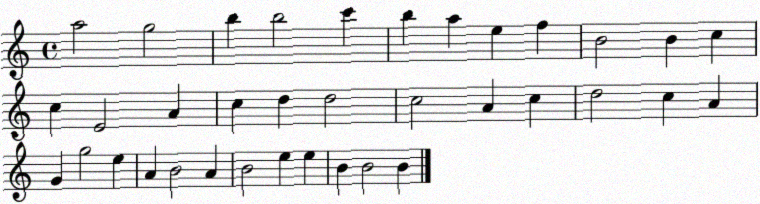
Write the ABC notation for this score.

X:1
T:
M:C
L:1/8
K:C
a4 g4 | b2 b4 c'2 | b2 a2 e2 f2 | B4 B2 c2 |
c2 E4 A2 | c2 d2 d4 | c4 A2 c2 | d4 c2 A2 |
G2 g4 e2 | A2 B4 A2 | B4 e2 e2 | B2 B4 B2 |]